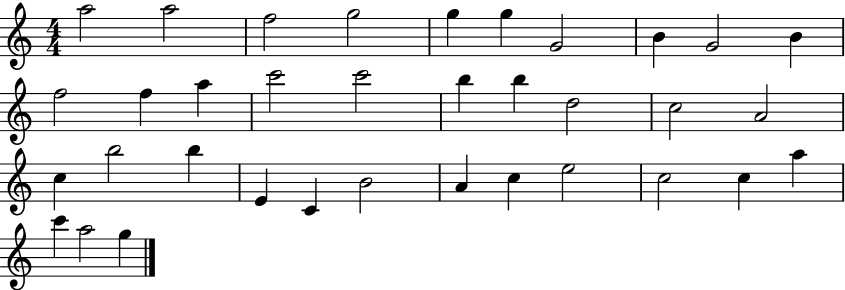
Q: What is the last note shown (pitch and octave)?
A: G5